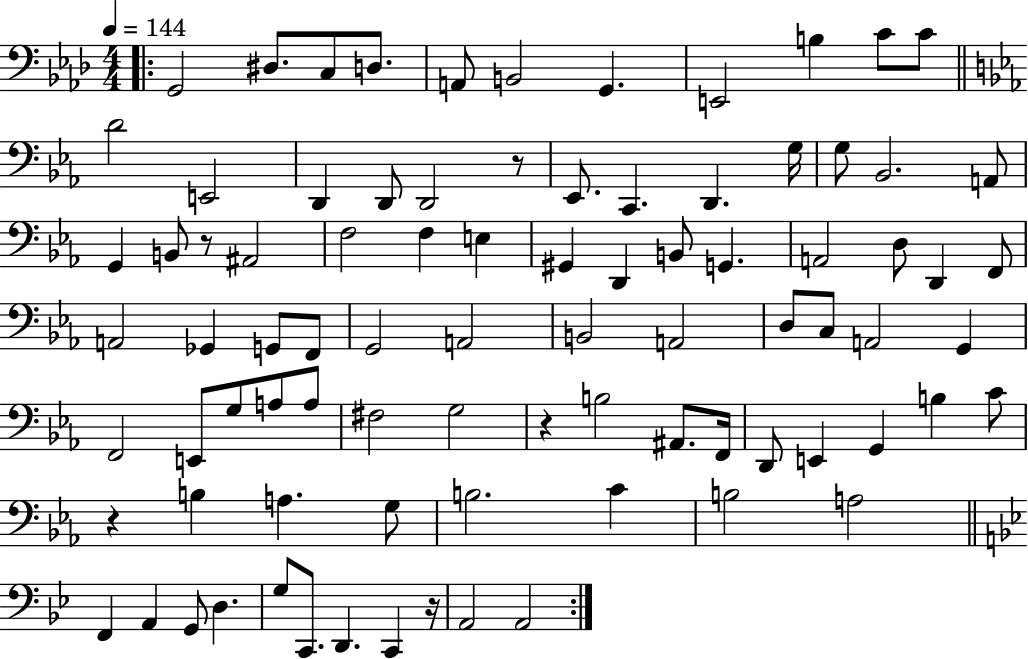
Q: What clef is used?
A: bass